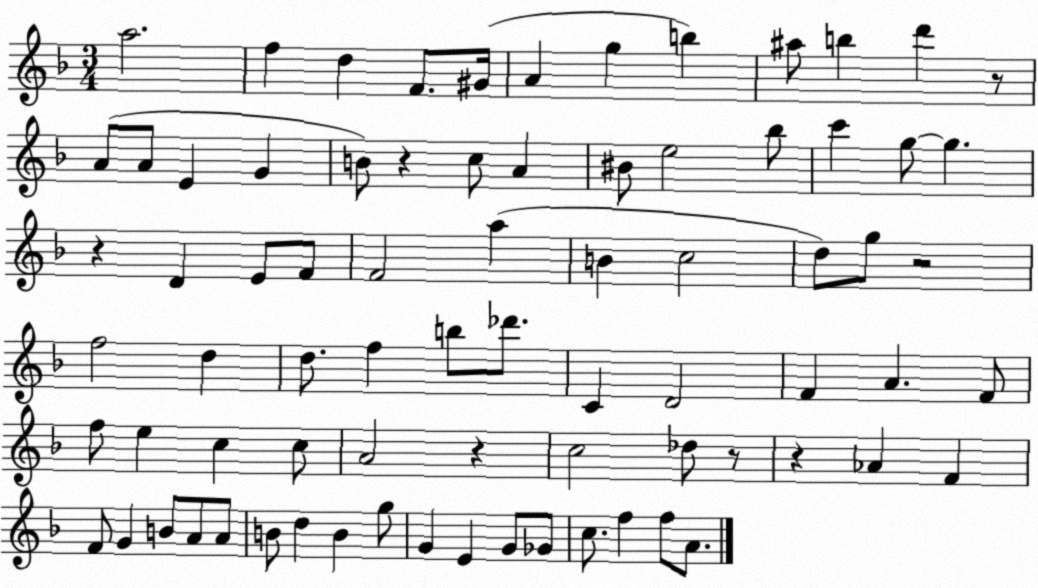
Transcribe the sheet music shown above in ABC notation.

X:1
T:
M:3/4
L:1/8
K:F
a6 | f2 d2 F3/2 (^G/2 | A2 g2 =b2) | ^a =b2 d'2 z |
(A A E2 G2 | =B) z2 c A2 | ^B e4 _b | c'2 g- g3 |
z2 D2 E F | F4 (a2 | =B2 c4 | d) g z4 |
f4 d2 | d3/2 f2 =b _d'3/2 | C2 D4 | F2 A3 F |
f e2 c2 c | A4 z2 | c4 _d z | z2 _A2 F2 |
F G2 =B A A | =B d2 =B2 g | G2 E2 G _G | c3/2 f2 f A3/2 |]